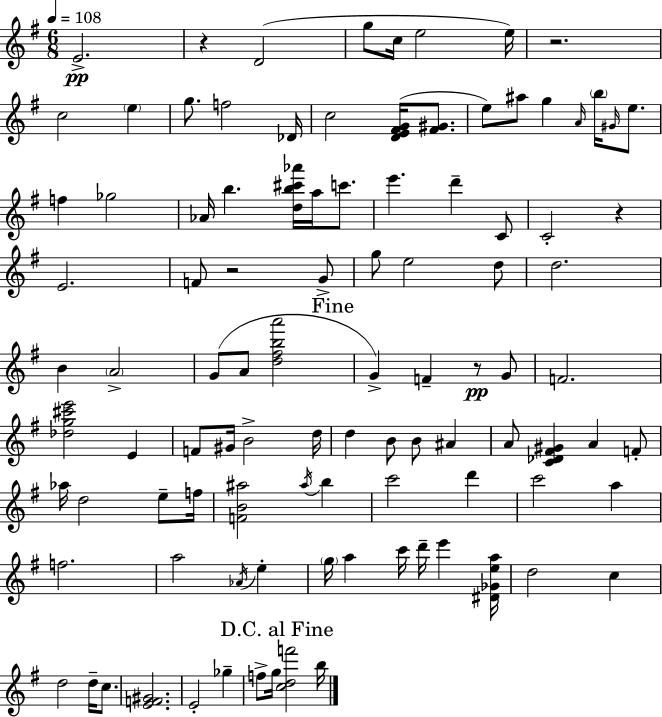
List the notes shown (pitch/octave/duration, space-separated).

E4/h. R/q D4/h G5/e C5/s E5/h E5/s R/h. C5/h E5/q G5/e. F5/h Db4/s C5/h [D4,E4,F#4,G4]/s [F#4,G#4]/e. E5/e A#5/e G5/q {A4/s} B5/s {G#4/s} E5/e. F5/q Gb5/h Ab4/s B5/q. [D5,B5,C#6,Ab6]/s A5/s C6/e. E6/q. D6/q C4/e C4/h R/q E4/h. F4/e R/h G4/e G5/e E5/h D5/e D5/h. B4/q A4/h G4/e A4/e [D5,F#5,B5,A6]/h G4/q F4/q R/e G4/e F4/h. [Db5,G5,C#6,E6]/h E4/q F4/e G#4/s B4/h D5/s D5/q B4/e B4/e A#4/q A4/e [C4,Db4,F#4,G#4]/q A4/q F4/e Ab5/s D5/h E5/e F5/s [F4,B4,A#5]/h {A#5/s} B5/q C6/h D6/q C6/h A5/q F5/h. A5/h {Ab4/s} E5/q G5/s A5/q C6/s D6/s E6/q [D#4,Gb4,E5,A5]/s D5/h C5/q D5/h D5/s C5/e. [E4,F4,G#4]/h. E4/h Gb5/q F5/e G5/s [C5,D5,F6]/h B5/s